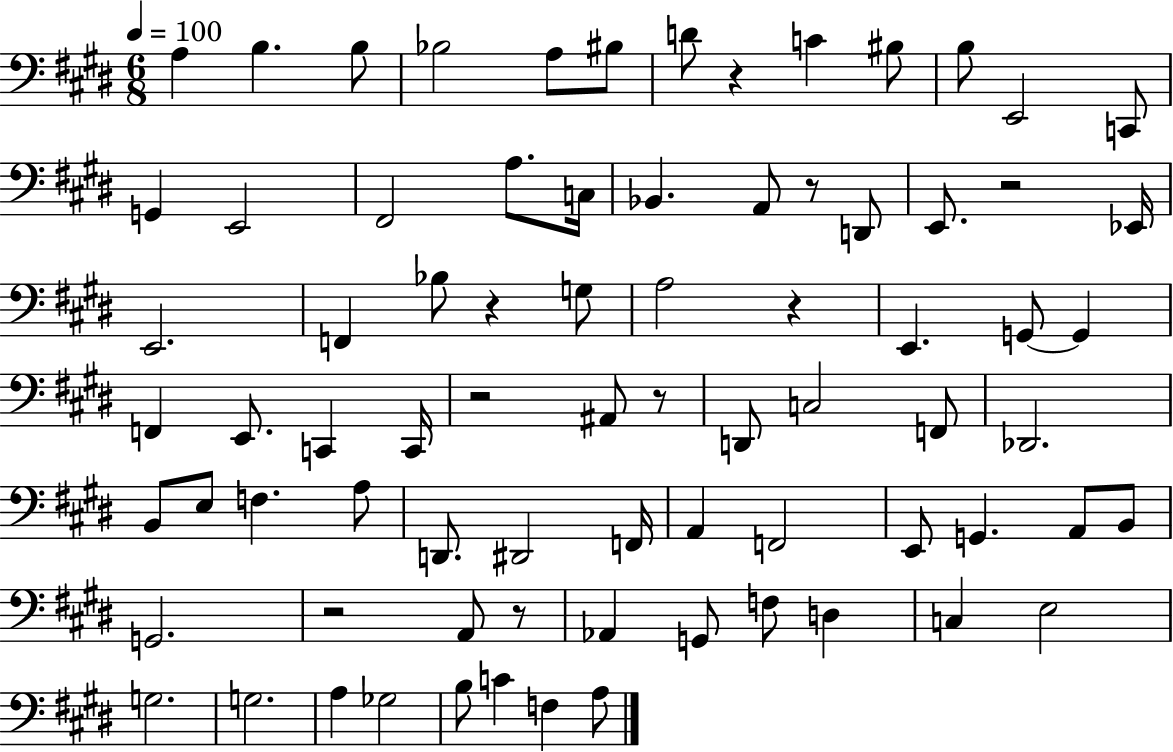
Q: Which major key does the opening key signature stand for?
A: E major